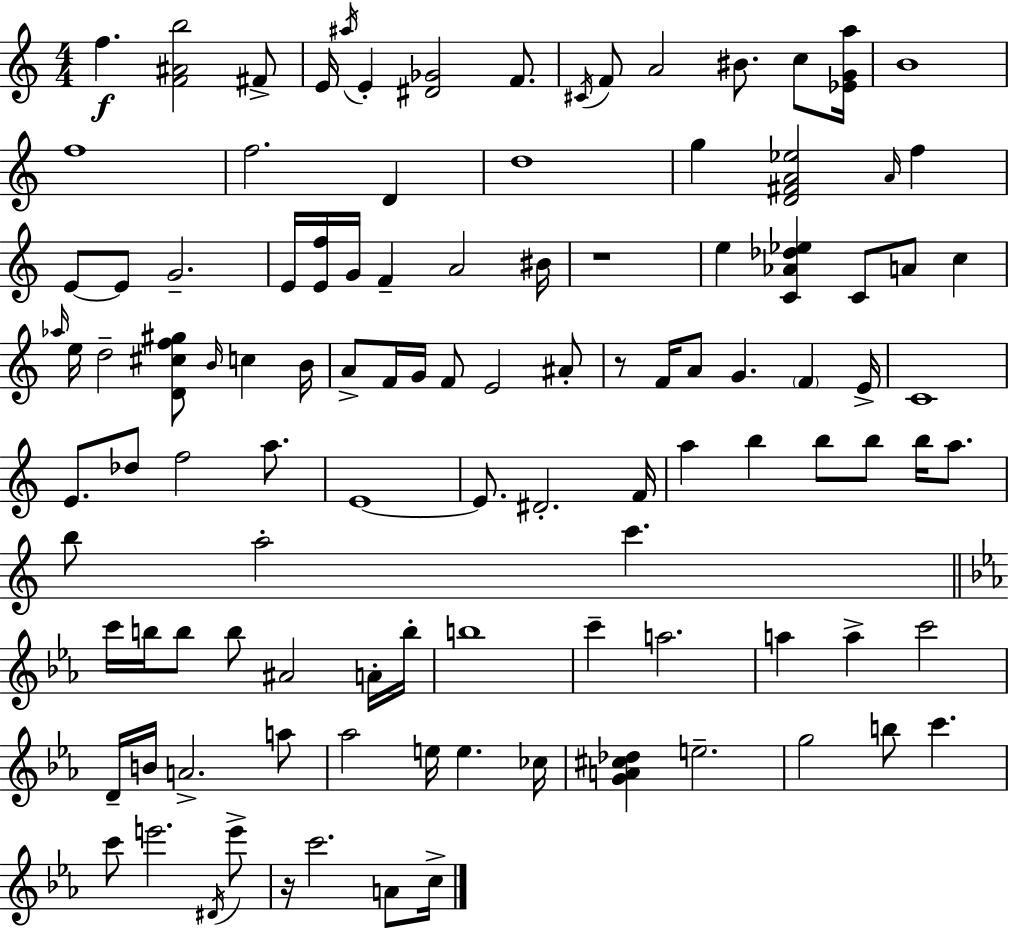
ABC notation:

X:1
T:
M:4/4
L:1/8
K:C
!f!f3 [F^Ab]4 !accent!^F | E/2 {/^a/2} .E2 [^D_G]4 F3/2 | {/^C/2} F A4 ^B3/2 =c [_EGa]/2 | B8 |
f8 | f6 D2 | d8 | g2 [D^FA_e]4 {A/2} =f2 |
E- E !tenuto!G6 | E/2 [Ef]/2 G/2 !tenuto!F2 A4 ^B/2 | z8 | e2 [C_A_d_e]2 C =A c2 |
{_a/2} e/2 !tenuto!d4 [D^cf^g] {B/2} =c2 B/2 | !accent!A F/2 G/2 F E4 .^A | z F/2 A G3 F2 !accent!E/2 | C8 |
E3/2 _d f4 a3/2 | E8- | E3/2 .^D6 F/2 | a2 b2 b b b/2 a3/2 |
b .a4 c'3 ||
K:Eb
c'/2 =b/2 =b =b ^A4 .=A/2 .=b/2 | =b8 | !tenuto!c'2 =a6 | =a2 !accent!=a2 c'4 |
!tenuto!D/2 =B/2 !accent!=A6 =a | a4 =e/2 =e3 _c/2 | [G=A^c_d]2 !tenuto!=e6 | g4 =b c'3 |
c' =e'6 {/^D/2} !accent!=e' | z/2 c'6 =A !accent!c/2 |]